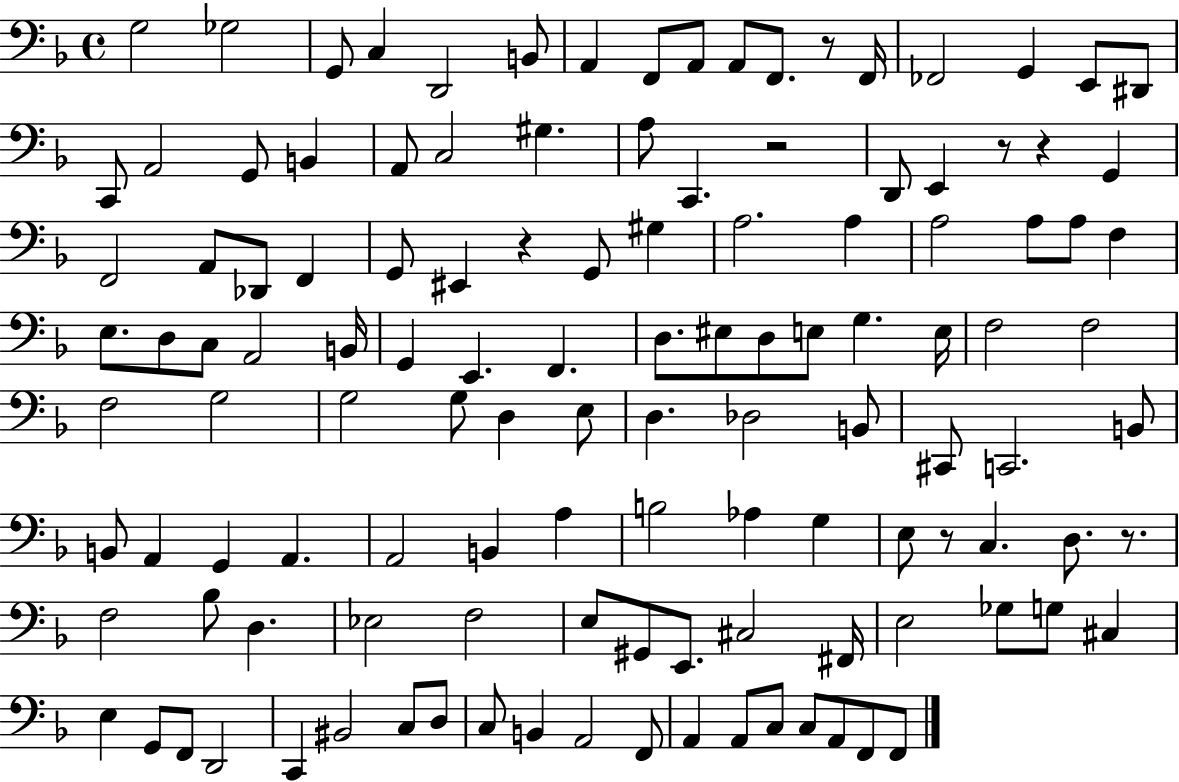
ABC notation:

X:1
T:
M:C
L:1/8
K:F clef=bass
G,4 _G,4 | G,, C,2 D,,4 =B,, | A,,2 F,, A,, A,, F,,3/2 z F,,/2 | _F,,4 G,,2 E,, ^D,, |
C,, A,,4 G,, =B,,2 | A,, C,4 ^G,3 | A, C,,3 z4 | D,, E,,2 z z2 G,,2 |
F,,4 A,, _D,, F,,2 | G,, ^E,,2 z2 G,, ^G,2 | A,6 A,2 | A,4 A, A, F,2 |
E,3/2 D, C, A,,4 =B,,/2 | G,,2 E,,3 F,,3 | D,3/2 ^E, D, =E, G,3 =E,/2 | F,4 F,4 |
F,4 G,4 | G,4 G, D,2 E, | D,3 _D,4 =B,, | ^C,, =C,,6 =B,, |
=B,, A,,2 G,,2 A,,3 | A,,4 =B,,2 A,2 | =B,4 _A,2 G,2 | E, z C,3 D,3/2 z3/2 |
F,4 B, D,3 | _E,4 F,4 | E, ^G,, E,,3/2 ^C,4 ^F,,/2 | E,4 _G, =G, ^C,2 |
E,2 G,, F,, D,,4 | C,,2 ^B,,4 C, D, | C, =B,,2 A,,4 F,, | A,,2 A,, C, C, A,, F,, F,, |]